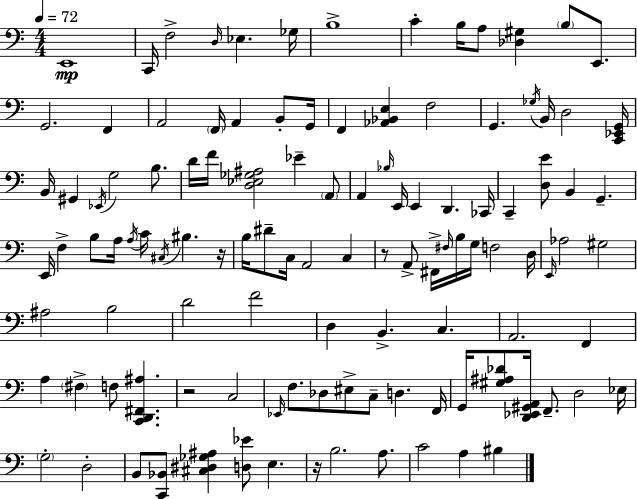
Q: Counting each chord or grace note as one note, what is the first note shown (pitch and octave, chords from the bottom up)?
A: E2